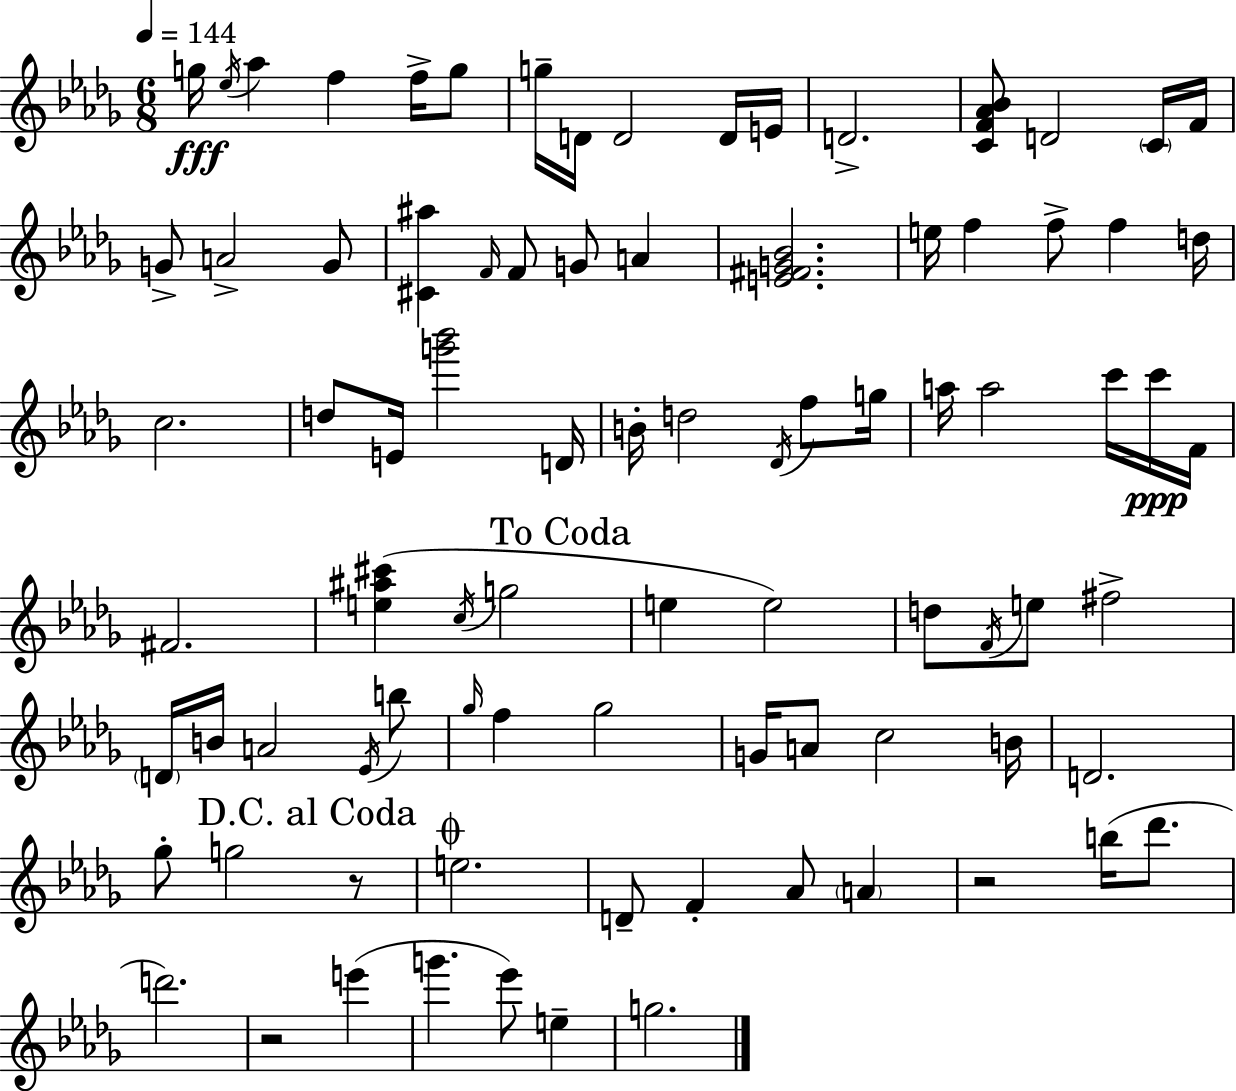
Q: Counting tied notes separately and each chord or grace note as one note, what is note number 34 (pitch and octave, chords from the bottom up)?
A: [G6,Bb6]